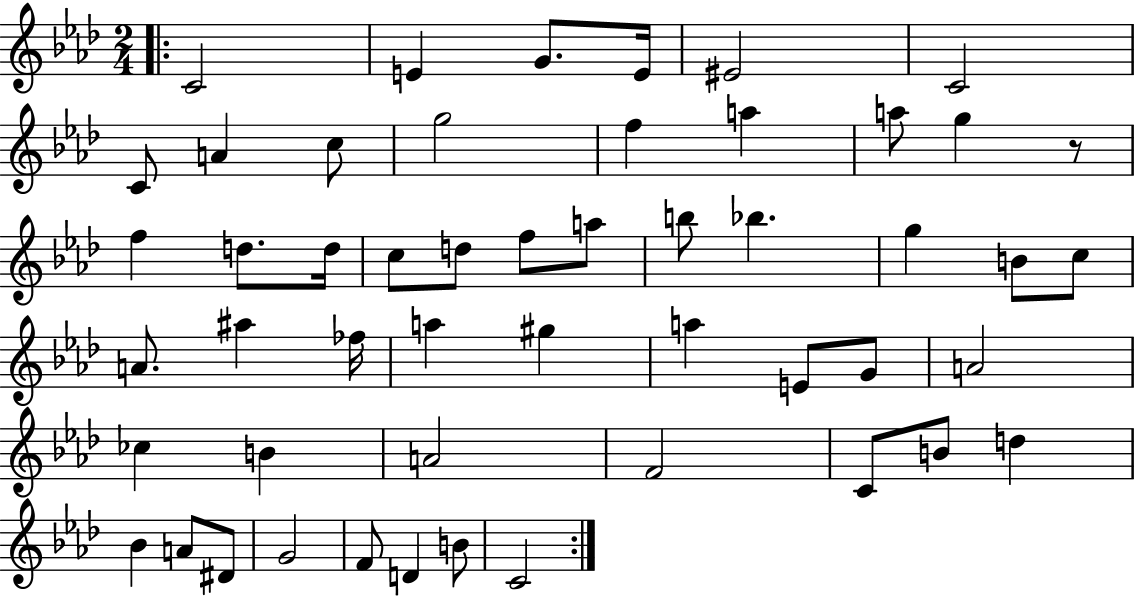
{
  \clef treble
  \numericTimeSignature
  \time 2/4
  \key aes \major
  \repeat volta 2 { \bar ".|:" c'2 | e'4 g'8. e'16 | eis'2 | c'2 | \break c'8 a'4 c''8 | g''2 | f''4 a''4 | a''8 g''4 r8 | \break f''4 d''8. d''16 | c''8 d''8 f''8 a''8 | b''8 bes''4. | g''4 b'8 c''8 | \break a'8. ais''4 fes''16 | a''4 gis''4 | a''4 e'8 g'8 | a'2 | \break ces''4 b'4 | a'2 | f'2 | c'8 b'8 d''4 | \break bes'4 a'8 dis'8 | g'2 | f'8 d'4 b'8 | c'2 | \break }
}